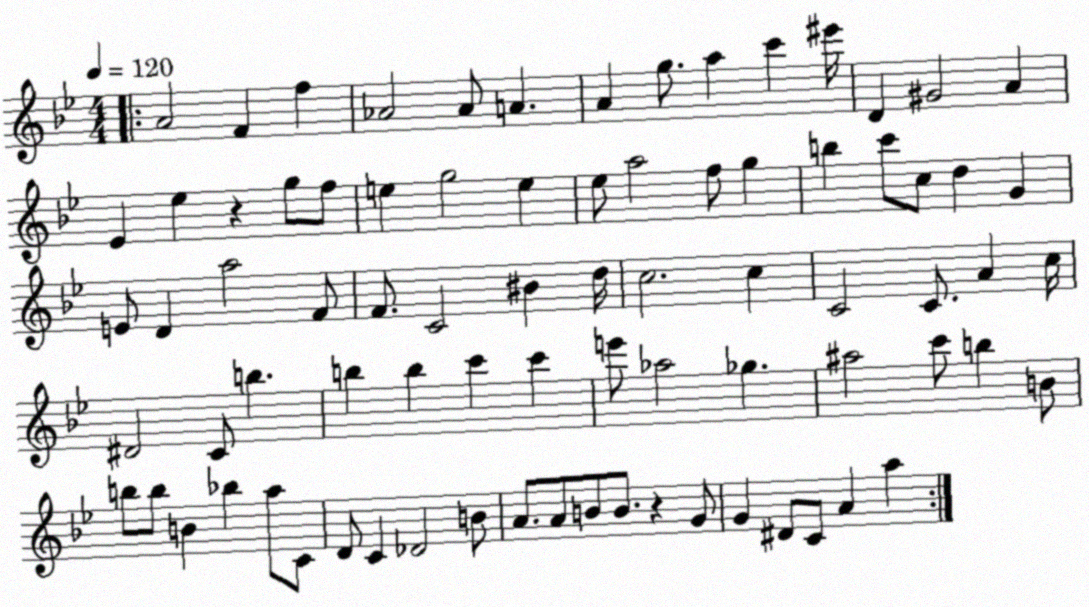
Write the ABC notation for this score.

X:1
T:
M:4/4
L:1/8
Q:1/4=120
K:Bb
|: A4 F2 f2 | _A4 _A =A3 | A2 g3/2 a2 c'2 ^e'/2 | D2 ^G4 A2 |
E2 e2 z2 g f | =e2 g4 =e2 | e a4 f g2 | =b2 c' c d2 G2 |
=E D2 a4 F | F3/2 C4 ^B2 d/2 | c6 c2 | C4 C3/2 A2 c/2 |
^D4 C =b3 | =b2 =b2 c'2 c'2 | =e' _a4 _g3 | ^a4 c' =b2 =B |
=b =b =B2 _b2 a C | D C2 _D4 =B | A3/2 A =B =B3/2 z2 G | G2 ^D C A2 a2 :|